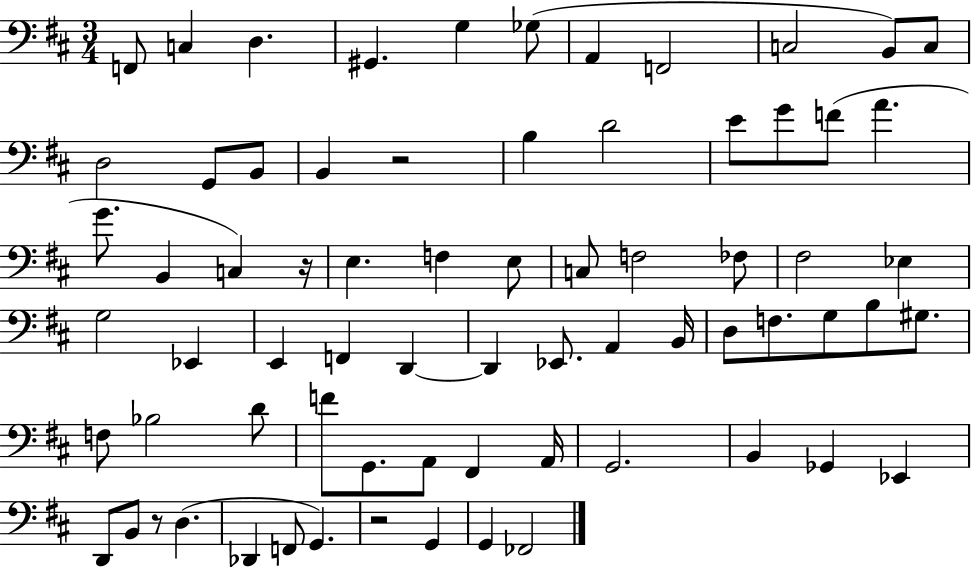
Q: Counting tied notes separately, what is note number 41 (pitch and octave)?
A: B2